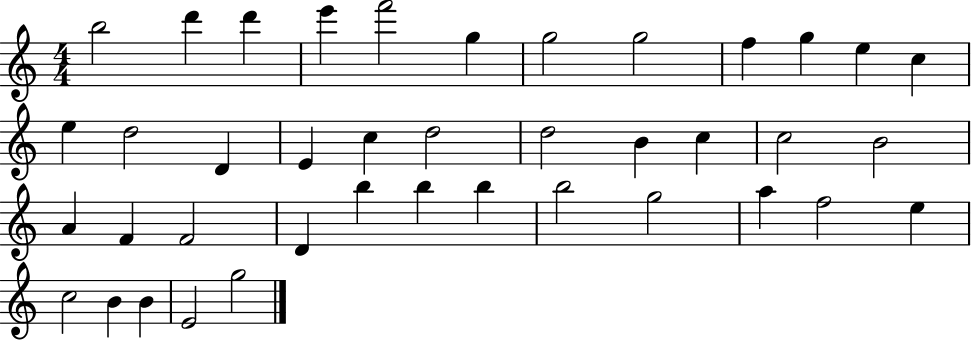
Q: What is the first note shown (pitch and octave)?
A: B5